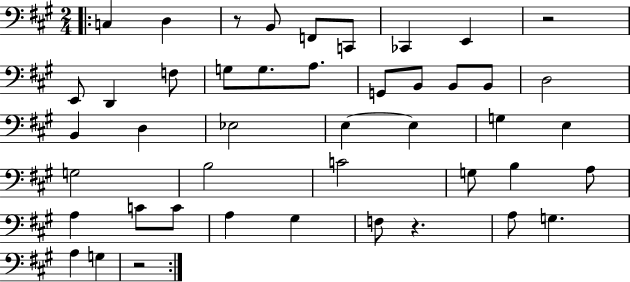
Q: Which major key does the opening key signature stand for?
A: A major